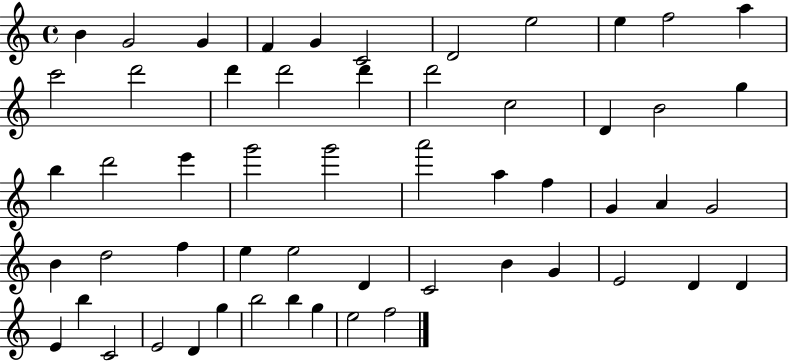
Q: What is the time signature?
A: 4/4